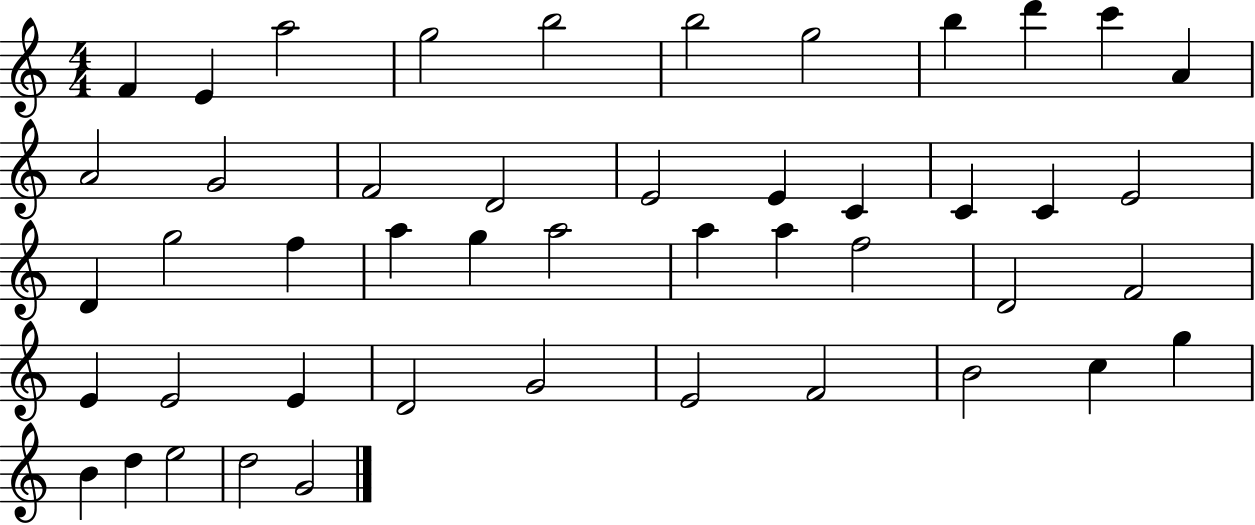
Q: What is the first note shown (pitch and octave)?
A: F4